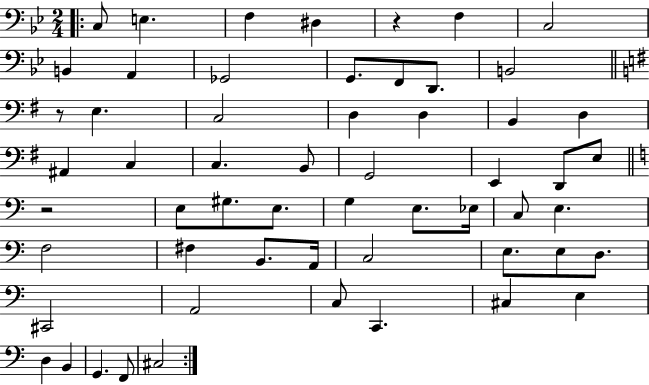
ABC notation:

X:1
T:
M:2/4
L:1/8
K:Bb clef=bass
|: C, =E,3 | F,2 ^D,2 | z2 F,2 | C,4 |
=B,,2 A,,2 | _G,,4 | G,,3/2 F,, D,,3/2 | =B,,4 ||
K:G clef=bass
z E,3 | C,4 | D,2 D,2 | B,,2 D,2 |
^A,,2 C,2 | C,3 B,, | G,,4 | E,,2 D,, E, ||
K:C clef=bass
z4 | E, ^G,3/2 E,3/2 | G,2 E,3/2 _E,/2 | C, E,3 |
F,4 | ^F,2 B,,3/2 A,,/2 | C,4 | E,3/2 E, D,3/2 |
^C,,4 | A,,4 | C, C,,3 | ^C,2 E,2 |
D,2 B,,2 | G,,3 F,, | ^C,4 :|